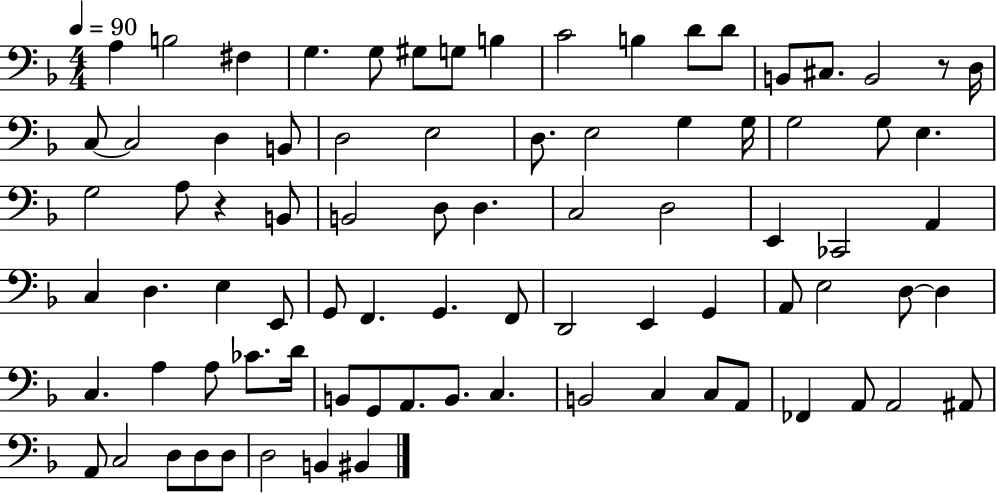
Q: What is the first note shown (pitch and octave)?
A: A3